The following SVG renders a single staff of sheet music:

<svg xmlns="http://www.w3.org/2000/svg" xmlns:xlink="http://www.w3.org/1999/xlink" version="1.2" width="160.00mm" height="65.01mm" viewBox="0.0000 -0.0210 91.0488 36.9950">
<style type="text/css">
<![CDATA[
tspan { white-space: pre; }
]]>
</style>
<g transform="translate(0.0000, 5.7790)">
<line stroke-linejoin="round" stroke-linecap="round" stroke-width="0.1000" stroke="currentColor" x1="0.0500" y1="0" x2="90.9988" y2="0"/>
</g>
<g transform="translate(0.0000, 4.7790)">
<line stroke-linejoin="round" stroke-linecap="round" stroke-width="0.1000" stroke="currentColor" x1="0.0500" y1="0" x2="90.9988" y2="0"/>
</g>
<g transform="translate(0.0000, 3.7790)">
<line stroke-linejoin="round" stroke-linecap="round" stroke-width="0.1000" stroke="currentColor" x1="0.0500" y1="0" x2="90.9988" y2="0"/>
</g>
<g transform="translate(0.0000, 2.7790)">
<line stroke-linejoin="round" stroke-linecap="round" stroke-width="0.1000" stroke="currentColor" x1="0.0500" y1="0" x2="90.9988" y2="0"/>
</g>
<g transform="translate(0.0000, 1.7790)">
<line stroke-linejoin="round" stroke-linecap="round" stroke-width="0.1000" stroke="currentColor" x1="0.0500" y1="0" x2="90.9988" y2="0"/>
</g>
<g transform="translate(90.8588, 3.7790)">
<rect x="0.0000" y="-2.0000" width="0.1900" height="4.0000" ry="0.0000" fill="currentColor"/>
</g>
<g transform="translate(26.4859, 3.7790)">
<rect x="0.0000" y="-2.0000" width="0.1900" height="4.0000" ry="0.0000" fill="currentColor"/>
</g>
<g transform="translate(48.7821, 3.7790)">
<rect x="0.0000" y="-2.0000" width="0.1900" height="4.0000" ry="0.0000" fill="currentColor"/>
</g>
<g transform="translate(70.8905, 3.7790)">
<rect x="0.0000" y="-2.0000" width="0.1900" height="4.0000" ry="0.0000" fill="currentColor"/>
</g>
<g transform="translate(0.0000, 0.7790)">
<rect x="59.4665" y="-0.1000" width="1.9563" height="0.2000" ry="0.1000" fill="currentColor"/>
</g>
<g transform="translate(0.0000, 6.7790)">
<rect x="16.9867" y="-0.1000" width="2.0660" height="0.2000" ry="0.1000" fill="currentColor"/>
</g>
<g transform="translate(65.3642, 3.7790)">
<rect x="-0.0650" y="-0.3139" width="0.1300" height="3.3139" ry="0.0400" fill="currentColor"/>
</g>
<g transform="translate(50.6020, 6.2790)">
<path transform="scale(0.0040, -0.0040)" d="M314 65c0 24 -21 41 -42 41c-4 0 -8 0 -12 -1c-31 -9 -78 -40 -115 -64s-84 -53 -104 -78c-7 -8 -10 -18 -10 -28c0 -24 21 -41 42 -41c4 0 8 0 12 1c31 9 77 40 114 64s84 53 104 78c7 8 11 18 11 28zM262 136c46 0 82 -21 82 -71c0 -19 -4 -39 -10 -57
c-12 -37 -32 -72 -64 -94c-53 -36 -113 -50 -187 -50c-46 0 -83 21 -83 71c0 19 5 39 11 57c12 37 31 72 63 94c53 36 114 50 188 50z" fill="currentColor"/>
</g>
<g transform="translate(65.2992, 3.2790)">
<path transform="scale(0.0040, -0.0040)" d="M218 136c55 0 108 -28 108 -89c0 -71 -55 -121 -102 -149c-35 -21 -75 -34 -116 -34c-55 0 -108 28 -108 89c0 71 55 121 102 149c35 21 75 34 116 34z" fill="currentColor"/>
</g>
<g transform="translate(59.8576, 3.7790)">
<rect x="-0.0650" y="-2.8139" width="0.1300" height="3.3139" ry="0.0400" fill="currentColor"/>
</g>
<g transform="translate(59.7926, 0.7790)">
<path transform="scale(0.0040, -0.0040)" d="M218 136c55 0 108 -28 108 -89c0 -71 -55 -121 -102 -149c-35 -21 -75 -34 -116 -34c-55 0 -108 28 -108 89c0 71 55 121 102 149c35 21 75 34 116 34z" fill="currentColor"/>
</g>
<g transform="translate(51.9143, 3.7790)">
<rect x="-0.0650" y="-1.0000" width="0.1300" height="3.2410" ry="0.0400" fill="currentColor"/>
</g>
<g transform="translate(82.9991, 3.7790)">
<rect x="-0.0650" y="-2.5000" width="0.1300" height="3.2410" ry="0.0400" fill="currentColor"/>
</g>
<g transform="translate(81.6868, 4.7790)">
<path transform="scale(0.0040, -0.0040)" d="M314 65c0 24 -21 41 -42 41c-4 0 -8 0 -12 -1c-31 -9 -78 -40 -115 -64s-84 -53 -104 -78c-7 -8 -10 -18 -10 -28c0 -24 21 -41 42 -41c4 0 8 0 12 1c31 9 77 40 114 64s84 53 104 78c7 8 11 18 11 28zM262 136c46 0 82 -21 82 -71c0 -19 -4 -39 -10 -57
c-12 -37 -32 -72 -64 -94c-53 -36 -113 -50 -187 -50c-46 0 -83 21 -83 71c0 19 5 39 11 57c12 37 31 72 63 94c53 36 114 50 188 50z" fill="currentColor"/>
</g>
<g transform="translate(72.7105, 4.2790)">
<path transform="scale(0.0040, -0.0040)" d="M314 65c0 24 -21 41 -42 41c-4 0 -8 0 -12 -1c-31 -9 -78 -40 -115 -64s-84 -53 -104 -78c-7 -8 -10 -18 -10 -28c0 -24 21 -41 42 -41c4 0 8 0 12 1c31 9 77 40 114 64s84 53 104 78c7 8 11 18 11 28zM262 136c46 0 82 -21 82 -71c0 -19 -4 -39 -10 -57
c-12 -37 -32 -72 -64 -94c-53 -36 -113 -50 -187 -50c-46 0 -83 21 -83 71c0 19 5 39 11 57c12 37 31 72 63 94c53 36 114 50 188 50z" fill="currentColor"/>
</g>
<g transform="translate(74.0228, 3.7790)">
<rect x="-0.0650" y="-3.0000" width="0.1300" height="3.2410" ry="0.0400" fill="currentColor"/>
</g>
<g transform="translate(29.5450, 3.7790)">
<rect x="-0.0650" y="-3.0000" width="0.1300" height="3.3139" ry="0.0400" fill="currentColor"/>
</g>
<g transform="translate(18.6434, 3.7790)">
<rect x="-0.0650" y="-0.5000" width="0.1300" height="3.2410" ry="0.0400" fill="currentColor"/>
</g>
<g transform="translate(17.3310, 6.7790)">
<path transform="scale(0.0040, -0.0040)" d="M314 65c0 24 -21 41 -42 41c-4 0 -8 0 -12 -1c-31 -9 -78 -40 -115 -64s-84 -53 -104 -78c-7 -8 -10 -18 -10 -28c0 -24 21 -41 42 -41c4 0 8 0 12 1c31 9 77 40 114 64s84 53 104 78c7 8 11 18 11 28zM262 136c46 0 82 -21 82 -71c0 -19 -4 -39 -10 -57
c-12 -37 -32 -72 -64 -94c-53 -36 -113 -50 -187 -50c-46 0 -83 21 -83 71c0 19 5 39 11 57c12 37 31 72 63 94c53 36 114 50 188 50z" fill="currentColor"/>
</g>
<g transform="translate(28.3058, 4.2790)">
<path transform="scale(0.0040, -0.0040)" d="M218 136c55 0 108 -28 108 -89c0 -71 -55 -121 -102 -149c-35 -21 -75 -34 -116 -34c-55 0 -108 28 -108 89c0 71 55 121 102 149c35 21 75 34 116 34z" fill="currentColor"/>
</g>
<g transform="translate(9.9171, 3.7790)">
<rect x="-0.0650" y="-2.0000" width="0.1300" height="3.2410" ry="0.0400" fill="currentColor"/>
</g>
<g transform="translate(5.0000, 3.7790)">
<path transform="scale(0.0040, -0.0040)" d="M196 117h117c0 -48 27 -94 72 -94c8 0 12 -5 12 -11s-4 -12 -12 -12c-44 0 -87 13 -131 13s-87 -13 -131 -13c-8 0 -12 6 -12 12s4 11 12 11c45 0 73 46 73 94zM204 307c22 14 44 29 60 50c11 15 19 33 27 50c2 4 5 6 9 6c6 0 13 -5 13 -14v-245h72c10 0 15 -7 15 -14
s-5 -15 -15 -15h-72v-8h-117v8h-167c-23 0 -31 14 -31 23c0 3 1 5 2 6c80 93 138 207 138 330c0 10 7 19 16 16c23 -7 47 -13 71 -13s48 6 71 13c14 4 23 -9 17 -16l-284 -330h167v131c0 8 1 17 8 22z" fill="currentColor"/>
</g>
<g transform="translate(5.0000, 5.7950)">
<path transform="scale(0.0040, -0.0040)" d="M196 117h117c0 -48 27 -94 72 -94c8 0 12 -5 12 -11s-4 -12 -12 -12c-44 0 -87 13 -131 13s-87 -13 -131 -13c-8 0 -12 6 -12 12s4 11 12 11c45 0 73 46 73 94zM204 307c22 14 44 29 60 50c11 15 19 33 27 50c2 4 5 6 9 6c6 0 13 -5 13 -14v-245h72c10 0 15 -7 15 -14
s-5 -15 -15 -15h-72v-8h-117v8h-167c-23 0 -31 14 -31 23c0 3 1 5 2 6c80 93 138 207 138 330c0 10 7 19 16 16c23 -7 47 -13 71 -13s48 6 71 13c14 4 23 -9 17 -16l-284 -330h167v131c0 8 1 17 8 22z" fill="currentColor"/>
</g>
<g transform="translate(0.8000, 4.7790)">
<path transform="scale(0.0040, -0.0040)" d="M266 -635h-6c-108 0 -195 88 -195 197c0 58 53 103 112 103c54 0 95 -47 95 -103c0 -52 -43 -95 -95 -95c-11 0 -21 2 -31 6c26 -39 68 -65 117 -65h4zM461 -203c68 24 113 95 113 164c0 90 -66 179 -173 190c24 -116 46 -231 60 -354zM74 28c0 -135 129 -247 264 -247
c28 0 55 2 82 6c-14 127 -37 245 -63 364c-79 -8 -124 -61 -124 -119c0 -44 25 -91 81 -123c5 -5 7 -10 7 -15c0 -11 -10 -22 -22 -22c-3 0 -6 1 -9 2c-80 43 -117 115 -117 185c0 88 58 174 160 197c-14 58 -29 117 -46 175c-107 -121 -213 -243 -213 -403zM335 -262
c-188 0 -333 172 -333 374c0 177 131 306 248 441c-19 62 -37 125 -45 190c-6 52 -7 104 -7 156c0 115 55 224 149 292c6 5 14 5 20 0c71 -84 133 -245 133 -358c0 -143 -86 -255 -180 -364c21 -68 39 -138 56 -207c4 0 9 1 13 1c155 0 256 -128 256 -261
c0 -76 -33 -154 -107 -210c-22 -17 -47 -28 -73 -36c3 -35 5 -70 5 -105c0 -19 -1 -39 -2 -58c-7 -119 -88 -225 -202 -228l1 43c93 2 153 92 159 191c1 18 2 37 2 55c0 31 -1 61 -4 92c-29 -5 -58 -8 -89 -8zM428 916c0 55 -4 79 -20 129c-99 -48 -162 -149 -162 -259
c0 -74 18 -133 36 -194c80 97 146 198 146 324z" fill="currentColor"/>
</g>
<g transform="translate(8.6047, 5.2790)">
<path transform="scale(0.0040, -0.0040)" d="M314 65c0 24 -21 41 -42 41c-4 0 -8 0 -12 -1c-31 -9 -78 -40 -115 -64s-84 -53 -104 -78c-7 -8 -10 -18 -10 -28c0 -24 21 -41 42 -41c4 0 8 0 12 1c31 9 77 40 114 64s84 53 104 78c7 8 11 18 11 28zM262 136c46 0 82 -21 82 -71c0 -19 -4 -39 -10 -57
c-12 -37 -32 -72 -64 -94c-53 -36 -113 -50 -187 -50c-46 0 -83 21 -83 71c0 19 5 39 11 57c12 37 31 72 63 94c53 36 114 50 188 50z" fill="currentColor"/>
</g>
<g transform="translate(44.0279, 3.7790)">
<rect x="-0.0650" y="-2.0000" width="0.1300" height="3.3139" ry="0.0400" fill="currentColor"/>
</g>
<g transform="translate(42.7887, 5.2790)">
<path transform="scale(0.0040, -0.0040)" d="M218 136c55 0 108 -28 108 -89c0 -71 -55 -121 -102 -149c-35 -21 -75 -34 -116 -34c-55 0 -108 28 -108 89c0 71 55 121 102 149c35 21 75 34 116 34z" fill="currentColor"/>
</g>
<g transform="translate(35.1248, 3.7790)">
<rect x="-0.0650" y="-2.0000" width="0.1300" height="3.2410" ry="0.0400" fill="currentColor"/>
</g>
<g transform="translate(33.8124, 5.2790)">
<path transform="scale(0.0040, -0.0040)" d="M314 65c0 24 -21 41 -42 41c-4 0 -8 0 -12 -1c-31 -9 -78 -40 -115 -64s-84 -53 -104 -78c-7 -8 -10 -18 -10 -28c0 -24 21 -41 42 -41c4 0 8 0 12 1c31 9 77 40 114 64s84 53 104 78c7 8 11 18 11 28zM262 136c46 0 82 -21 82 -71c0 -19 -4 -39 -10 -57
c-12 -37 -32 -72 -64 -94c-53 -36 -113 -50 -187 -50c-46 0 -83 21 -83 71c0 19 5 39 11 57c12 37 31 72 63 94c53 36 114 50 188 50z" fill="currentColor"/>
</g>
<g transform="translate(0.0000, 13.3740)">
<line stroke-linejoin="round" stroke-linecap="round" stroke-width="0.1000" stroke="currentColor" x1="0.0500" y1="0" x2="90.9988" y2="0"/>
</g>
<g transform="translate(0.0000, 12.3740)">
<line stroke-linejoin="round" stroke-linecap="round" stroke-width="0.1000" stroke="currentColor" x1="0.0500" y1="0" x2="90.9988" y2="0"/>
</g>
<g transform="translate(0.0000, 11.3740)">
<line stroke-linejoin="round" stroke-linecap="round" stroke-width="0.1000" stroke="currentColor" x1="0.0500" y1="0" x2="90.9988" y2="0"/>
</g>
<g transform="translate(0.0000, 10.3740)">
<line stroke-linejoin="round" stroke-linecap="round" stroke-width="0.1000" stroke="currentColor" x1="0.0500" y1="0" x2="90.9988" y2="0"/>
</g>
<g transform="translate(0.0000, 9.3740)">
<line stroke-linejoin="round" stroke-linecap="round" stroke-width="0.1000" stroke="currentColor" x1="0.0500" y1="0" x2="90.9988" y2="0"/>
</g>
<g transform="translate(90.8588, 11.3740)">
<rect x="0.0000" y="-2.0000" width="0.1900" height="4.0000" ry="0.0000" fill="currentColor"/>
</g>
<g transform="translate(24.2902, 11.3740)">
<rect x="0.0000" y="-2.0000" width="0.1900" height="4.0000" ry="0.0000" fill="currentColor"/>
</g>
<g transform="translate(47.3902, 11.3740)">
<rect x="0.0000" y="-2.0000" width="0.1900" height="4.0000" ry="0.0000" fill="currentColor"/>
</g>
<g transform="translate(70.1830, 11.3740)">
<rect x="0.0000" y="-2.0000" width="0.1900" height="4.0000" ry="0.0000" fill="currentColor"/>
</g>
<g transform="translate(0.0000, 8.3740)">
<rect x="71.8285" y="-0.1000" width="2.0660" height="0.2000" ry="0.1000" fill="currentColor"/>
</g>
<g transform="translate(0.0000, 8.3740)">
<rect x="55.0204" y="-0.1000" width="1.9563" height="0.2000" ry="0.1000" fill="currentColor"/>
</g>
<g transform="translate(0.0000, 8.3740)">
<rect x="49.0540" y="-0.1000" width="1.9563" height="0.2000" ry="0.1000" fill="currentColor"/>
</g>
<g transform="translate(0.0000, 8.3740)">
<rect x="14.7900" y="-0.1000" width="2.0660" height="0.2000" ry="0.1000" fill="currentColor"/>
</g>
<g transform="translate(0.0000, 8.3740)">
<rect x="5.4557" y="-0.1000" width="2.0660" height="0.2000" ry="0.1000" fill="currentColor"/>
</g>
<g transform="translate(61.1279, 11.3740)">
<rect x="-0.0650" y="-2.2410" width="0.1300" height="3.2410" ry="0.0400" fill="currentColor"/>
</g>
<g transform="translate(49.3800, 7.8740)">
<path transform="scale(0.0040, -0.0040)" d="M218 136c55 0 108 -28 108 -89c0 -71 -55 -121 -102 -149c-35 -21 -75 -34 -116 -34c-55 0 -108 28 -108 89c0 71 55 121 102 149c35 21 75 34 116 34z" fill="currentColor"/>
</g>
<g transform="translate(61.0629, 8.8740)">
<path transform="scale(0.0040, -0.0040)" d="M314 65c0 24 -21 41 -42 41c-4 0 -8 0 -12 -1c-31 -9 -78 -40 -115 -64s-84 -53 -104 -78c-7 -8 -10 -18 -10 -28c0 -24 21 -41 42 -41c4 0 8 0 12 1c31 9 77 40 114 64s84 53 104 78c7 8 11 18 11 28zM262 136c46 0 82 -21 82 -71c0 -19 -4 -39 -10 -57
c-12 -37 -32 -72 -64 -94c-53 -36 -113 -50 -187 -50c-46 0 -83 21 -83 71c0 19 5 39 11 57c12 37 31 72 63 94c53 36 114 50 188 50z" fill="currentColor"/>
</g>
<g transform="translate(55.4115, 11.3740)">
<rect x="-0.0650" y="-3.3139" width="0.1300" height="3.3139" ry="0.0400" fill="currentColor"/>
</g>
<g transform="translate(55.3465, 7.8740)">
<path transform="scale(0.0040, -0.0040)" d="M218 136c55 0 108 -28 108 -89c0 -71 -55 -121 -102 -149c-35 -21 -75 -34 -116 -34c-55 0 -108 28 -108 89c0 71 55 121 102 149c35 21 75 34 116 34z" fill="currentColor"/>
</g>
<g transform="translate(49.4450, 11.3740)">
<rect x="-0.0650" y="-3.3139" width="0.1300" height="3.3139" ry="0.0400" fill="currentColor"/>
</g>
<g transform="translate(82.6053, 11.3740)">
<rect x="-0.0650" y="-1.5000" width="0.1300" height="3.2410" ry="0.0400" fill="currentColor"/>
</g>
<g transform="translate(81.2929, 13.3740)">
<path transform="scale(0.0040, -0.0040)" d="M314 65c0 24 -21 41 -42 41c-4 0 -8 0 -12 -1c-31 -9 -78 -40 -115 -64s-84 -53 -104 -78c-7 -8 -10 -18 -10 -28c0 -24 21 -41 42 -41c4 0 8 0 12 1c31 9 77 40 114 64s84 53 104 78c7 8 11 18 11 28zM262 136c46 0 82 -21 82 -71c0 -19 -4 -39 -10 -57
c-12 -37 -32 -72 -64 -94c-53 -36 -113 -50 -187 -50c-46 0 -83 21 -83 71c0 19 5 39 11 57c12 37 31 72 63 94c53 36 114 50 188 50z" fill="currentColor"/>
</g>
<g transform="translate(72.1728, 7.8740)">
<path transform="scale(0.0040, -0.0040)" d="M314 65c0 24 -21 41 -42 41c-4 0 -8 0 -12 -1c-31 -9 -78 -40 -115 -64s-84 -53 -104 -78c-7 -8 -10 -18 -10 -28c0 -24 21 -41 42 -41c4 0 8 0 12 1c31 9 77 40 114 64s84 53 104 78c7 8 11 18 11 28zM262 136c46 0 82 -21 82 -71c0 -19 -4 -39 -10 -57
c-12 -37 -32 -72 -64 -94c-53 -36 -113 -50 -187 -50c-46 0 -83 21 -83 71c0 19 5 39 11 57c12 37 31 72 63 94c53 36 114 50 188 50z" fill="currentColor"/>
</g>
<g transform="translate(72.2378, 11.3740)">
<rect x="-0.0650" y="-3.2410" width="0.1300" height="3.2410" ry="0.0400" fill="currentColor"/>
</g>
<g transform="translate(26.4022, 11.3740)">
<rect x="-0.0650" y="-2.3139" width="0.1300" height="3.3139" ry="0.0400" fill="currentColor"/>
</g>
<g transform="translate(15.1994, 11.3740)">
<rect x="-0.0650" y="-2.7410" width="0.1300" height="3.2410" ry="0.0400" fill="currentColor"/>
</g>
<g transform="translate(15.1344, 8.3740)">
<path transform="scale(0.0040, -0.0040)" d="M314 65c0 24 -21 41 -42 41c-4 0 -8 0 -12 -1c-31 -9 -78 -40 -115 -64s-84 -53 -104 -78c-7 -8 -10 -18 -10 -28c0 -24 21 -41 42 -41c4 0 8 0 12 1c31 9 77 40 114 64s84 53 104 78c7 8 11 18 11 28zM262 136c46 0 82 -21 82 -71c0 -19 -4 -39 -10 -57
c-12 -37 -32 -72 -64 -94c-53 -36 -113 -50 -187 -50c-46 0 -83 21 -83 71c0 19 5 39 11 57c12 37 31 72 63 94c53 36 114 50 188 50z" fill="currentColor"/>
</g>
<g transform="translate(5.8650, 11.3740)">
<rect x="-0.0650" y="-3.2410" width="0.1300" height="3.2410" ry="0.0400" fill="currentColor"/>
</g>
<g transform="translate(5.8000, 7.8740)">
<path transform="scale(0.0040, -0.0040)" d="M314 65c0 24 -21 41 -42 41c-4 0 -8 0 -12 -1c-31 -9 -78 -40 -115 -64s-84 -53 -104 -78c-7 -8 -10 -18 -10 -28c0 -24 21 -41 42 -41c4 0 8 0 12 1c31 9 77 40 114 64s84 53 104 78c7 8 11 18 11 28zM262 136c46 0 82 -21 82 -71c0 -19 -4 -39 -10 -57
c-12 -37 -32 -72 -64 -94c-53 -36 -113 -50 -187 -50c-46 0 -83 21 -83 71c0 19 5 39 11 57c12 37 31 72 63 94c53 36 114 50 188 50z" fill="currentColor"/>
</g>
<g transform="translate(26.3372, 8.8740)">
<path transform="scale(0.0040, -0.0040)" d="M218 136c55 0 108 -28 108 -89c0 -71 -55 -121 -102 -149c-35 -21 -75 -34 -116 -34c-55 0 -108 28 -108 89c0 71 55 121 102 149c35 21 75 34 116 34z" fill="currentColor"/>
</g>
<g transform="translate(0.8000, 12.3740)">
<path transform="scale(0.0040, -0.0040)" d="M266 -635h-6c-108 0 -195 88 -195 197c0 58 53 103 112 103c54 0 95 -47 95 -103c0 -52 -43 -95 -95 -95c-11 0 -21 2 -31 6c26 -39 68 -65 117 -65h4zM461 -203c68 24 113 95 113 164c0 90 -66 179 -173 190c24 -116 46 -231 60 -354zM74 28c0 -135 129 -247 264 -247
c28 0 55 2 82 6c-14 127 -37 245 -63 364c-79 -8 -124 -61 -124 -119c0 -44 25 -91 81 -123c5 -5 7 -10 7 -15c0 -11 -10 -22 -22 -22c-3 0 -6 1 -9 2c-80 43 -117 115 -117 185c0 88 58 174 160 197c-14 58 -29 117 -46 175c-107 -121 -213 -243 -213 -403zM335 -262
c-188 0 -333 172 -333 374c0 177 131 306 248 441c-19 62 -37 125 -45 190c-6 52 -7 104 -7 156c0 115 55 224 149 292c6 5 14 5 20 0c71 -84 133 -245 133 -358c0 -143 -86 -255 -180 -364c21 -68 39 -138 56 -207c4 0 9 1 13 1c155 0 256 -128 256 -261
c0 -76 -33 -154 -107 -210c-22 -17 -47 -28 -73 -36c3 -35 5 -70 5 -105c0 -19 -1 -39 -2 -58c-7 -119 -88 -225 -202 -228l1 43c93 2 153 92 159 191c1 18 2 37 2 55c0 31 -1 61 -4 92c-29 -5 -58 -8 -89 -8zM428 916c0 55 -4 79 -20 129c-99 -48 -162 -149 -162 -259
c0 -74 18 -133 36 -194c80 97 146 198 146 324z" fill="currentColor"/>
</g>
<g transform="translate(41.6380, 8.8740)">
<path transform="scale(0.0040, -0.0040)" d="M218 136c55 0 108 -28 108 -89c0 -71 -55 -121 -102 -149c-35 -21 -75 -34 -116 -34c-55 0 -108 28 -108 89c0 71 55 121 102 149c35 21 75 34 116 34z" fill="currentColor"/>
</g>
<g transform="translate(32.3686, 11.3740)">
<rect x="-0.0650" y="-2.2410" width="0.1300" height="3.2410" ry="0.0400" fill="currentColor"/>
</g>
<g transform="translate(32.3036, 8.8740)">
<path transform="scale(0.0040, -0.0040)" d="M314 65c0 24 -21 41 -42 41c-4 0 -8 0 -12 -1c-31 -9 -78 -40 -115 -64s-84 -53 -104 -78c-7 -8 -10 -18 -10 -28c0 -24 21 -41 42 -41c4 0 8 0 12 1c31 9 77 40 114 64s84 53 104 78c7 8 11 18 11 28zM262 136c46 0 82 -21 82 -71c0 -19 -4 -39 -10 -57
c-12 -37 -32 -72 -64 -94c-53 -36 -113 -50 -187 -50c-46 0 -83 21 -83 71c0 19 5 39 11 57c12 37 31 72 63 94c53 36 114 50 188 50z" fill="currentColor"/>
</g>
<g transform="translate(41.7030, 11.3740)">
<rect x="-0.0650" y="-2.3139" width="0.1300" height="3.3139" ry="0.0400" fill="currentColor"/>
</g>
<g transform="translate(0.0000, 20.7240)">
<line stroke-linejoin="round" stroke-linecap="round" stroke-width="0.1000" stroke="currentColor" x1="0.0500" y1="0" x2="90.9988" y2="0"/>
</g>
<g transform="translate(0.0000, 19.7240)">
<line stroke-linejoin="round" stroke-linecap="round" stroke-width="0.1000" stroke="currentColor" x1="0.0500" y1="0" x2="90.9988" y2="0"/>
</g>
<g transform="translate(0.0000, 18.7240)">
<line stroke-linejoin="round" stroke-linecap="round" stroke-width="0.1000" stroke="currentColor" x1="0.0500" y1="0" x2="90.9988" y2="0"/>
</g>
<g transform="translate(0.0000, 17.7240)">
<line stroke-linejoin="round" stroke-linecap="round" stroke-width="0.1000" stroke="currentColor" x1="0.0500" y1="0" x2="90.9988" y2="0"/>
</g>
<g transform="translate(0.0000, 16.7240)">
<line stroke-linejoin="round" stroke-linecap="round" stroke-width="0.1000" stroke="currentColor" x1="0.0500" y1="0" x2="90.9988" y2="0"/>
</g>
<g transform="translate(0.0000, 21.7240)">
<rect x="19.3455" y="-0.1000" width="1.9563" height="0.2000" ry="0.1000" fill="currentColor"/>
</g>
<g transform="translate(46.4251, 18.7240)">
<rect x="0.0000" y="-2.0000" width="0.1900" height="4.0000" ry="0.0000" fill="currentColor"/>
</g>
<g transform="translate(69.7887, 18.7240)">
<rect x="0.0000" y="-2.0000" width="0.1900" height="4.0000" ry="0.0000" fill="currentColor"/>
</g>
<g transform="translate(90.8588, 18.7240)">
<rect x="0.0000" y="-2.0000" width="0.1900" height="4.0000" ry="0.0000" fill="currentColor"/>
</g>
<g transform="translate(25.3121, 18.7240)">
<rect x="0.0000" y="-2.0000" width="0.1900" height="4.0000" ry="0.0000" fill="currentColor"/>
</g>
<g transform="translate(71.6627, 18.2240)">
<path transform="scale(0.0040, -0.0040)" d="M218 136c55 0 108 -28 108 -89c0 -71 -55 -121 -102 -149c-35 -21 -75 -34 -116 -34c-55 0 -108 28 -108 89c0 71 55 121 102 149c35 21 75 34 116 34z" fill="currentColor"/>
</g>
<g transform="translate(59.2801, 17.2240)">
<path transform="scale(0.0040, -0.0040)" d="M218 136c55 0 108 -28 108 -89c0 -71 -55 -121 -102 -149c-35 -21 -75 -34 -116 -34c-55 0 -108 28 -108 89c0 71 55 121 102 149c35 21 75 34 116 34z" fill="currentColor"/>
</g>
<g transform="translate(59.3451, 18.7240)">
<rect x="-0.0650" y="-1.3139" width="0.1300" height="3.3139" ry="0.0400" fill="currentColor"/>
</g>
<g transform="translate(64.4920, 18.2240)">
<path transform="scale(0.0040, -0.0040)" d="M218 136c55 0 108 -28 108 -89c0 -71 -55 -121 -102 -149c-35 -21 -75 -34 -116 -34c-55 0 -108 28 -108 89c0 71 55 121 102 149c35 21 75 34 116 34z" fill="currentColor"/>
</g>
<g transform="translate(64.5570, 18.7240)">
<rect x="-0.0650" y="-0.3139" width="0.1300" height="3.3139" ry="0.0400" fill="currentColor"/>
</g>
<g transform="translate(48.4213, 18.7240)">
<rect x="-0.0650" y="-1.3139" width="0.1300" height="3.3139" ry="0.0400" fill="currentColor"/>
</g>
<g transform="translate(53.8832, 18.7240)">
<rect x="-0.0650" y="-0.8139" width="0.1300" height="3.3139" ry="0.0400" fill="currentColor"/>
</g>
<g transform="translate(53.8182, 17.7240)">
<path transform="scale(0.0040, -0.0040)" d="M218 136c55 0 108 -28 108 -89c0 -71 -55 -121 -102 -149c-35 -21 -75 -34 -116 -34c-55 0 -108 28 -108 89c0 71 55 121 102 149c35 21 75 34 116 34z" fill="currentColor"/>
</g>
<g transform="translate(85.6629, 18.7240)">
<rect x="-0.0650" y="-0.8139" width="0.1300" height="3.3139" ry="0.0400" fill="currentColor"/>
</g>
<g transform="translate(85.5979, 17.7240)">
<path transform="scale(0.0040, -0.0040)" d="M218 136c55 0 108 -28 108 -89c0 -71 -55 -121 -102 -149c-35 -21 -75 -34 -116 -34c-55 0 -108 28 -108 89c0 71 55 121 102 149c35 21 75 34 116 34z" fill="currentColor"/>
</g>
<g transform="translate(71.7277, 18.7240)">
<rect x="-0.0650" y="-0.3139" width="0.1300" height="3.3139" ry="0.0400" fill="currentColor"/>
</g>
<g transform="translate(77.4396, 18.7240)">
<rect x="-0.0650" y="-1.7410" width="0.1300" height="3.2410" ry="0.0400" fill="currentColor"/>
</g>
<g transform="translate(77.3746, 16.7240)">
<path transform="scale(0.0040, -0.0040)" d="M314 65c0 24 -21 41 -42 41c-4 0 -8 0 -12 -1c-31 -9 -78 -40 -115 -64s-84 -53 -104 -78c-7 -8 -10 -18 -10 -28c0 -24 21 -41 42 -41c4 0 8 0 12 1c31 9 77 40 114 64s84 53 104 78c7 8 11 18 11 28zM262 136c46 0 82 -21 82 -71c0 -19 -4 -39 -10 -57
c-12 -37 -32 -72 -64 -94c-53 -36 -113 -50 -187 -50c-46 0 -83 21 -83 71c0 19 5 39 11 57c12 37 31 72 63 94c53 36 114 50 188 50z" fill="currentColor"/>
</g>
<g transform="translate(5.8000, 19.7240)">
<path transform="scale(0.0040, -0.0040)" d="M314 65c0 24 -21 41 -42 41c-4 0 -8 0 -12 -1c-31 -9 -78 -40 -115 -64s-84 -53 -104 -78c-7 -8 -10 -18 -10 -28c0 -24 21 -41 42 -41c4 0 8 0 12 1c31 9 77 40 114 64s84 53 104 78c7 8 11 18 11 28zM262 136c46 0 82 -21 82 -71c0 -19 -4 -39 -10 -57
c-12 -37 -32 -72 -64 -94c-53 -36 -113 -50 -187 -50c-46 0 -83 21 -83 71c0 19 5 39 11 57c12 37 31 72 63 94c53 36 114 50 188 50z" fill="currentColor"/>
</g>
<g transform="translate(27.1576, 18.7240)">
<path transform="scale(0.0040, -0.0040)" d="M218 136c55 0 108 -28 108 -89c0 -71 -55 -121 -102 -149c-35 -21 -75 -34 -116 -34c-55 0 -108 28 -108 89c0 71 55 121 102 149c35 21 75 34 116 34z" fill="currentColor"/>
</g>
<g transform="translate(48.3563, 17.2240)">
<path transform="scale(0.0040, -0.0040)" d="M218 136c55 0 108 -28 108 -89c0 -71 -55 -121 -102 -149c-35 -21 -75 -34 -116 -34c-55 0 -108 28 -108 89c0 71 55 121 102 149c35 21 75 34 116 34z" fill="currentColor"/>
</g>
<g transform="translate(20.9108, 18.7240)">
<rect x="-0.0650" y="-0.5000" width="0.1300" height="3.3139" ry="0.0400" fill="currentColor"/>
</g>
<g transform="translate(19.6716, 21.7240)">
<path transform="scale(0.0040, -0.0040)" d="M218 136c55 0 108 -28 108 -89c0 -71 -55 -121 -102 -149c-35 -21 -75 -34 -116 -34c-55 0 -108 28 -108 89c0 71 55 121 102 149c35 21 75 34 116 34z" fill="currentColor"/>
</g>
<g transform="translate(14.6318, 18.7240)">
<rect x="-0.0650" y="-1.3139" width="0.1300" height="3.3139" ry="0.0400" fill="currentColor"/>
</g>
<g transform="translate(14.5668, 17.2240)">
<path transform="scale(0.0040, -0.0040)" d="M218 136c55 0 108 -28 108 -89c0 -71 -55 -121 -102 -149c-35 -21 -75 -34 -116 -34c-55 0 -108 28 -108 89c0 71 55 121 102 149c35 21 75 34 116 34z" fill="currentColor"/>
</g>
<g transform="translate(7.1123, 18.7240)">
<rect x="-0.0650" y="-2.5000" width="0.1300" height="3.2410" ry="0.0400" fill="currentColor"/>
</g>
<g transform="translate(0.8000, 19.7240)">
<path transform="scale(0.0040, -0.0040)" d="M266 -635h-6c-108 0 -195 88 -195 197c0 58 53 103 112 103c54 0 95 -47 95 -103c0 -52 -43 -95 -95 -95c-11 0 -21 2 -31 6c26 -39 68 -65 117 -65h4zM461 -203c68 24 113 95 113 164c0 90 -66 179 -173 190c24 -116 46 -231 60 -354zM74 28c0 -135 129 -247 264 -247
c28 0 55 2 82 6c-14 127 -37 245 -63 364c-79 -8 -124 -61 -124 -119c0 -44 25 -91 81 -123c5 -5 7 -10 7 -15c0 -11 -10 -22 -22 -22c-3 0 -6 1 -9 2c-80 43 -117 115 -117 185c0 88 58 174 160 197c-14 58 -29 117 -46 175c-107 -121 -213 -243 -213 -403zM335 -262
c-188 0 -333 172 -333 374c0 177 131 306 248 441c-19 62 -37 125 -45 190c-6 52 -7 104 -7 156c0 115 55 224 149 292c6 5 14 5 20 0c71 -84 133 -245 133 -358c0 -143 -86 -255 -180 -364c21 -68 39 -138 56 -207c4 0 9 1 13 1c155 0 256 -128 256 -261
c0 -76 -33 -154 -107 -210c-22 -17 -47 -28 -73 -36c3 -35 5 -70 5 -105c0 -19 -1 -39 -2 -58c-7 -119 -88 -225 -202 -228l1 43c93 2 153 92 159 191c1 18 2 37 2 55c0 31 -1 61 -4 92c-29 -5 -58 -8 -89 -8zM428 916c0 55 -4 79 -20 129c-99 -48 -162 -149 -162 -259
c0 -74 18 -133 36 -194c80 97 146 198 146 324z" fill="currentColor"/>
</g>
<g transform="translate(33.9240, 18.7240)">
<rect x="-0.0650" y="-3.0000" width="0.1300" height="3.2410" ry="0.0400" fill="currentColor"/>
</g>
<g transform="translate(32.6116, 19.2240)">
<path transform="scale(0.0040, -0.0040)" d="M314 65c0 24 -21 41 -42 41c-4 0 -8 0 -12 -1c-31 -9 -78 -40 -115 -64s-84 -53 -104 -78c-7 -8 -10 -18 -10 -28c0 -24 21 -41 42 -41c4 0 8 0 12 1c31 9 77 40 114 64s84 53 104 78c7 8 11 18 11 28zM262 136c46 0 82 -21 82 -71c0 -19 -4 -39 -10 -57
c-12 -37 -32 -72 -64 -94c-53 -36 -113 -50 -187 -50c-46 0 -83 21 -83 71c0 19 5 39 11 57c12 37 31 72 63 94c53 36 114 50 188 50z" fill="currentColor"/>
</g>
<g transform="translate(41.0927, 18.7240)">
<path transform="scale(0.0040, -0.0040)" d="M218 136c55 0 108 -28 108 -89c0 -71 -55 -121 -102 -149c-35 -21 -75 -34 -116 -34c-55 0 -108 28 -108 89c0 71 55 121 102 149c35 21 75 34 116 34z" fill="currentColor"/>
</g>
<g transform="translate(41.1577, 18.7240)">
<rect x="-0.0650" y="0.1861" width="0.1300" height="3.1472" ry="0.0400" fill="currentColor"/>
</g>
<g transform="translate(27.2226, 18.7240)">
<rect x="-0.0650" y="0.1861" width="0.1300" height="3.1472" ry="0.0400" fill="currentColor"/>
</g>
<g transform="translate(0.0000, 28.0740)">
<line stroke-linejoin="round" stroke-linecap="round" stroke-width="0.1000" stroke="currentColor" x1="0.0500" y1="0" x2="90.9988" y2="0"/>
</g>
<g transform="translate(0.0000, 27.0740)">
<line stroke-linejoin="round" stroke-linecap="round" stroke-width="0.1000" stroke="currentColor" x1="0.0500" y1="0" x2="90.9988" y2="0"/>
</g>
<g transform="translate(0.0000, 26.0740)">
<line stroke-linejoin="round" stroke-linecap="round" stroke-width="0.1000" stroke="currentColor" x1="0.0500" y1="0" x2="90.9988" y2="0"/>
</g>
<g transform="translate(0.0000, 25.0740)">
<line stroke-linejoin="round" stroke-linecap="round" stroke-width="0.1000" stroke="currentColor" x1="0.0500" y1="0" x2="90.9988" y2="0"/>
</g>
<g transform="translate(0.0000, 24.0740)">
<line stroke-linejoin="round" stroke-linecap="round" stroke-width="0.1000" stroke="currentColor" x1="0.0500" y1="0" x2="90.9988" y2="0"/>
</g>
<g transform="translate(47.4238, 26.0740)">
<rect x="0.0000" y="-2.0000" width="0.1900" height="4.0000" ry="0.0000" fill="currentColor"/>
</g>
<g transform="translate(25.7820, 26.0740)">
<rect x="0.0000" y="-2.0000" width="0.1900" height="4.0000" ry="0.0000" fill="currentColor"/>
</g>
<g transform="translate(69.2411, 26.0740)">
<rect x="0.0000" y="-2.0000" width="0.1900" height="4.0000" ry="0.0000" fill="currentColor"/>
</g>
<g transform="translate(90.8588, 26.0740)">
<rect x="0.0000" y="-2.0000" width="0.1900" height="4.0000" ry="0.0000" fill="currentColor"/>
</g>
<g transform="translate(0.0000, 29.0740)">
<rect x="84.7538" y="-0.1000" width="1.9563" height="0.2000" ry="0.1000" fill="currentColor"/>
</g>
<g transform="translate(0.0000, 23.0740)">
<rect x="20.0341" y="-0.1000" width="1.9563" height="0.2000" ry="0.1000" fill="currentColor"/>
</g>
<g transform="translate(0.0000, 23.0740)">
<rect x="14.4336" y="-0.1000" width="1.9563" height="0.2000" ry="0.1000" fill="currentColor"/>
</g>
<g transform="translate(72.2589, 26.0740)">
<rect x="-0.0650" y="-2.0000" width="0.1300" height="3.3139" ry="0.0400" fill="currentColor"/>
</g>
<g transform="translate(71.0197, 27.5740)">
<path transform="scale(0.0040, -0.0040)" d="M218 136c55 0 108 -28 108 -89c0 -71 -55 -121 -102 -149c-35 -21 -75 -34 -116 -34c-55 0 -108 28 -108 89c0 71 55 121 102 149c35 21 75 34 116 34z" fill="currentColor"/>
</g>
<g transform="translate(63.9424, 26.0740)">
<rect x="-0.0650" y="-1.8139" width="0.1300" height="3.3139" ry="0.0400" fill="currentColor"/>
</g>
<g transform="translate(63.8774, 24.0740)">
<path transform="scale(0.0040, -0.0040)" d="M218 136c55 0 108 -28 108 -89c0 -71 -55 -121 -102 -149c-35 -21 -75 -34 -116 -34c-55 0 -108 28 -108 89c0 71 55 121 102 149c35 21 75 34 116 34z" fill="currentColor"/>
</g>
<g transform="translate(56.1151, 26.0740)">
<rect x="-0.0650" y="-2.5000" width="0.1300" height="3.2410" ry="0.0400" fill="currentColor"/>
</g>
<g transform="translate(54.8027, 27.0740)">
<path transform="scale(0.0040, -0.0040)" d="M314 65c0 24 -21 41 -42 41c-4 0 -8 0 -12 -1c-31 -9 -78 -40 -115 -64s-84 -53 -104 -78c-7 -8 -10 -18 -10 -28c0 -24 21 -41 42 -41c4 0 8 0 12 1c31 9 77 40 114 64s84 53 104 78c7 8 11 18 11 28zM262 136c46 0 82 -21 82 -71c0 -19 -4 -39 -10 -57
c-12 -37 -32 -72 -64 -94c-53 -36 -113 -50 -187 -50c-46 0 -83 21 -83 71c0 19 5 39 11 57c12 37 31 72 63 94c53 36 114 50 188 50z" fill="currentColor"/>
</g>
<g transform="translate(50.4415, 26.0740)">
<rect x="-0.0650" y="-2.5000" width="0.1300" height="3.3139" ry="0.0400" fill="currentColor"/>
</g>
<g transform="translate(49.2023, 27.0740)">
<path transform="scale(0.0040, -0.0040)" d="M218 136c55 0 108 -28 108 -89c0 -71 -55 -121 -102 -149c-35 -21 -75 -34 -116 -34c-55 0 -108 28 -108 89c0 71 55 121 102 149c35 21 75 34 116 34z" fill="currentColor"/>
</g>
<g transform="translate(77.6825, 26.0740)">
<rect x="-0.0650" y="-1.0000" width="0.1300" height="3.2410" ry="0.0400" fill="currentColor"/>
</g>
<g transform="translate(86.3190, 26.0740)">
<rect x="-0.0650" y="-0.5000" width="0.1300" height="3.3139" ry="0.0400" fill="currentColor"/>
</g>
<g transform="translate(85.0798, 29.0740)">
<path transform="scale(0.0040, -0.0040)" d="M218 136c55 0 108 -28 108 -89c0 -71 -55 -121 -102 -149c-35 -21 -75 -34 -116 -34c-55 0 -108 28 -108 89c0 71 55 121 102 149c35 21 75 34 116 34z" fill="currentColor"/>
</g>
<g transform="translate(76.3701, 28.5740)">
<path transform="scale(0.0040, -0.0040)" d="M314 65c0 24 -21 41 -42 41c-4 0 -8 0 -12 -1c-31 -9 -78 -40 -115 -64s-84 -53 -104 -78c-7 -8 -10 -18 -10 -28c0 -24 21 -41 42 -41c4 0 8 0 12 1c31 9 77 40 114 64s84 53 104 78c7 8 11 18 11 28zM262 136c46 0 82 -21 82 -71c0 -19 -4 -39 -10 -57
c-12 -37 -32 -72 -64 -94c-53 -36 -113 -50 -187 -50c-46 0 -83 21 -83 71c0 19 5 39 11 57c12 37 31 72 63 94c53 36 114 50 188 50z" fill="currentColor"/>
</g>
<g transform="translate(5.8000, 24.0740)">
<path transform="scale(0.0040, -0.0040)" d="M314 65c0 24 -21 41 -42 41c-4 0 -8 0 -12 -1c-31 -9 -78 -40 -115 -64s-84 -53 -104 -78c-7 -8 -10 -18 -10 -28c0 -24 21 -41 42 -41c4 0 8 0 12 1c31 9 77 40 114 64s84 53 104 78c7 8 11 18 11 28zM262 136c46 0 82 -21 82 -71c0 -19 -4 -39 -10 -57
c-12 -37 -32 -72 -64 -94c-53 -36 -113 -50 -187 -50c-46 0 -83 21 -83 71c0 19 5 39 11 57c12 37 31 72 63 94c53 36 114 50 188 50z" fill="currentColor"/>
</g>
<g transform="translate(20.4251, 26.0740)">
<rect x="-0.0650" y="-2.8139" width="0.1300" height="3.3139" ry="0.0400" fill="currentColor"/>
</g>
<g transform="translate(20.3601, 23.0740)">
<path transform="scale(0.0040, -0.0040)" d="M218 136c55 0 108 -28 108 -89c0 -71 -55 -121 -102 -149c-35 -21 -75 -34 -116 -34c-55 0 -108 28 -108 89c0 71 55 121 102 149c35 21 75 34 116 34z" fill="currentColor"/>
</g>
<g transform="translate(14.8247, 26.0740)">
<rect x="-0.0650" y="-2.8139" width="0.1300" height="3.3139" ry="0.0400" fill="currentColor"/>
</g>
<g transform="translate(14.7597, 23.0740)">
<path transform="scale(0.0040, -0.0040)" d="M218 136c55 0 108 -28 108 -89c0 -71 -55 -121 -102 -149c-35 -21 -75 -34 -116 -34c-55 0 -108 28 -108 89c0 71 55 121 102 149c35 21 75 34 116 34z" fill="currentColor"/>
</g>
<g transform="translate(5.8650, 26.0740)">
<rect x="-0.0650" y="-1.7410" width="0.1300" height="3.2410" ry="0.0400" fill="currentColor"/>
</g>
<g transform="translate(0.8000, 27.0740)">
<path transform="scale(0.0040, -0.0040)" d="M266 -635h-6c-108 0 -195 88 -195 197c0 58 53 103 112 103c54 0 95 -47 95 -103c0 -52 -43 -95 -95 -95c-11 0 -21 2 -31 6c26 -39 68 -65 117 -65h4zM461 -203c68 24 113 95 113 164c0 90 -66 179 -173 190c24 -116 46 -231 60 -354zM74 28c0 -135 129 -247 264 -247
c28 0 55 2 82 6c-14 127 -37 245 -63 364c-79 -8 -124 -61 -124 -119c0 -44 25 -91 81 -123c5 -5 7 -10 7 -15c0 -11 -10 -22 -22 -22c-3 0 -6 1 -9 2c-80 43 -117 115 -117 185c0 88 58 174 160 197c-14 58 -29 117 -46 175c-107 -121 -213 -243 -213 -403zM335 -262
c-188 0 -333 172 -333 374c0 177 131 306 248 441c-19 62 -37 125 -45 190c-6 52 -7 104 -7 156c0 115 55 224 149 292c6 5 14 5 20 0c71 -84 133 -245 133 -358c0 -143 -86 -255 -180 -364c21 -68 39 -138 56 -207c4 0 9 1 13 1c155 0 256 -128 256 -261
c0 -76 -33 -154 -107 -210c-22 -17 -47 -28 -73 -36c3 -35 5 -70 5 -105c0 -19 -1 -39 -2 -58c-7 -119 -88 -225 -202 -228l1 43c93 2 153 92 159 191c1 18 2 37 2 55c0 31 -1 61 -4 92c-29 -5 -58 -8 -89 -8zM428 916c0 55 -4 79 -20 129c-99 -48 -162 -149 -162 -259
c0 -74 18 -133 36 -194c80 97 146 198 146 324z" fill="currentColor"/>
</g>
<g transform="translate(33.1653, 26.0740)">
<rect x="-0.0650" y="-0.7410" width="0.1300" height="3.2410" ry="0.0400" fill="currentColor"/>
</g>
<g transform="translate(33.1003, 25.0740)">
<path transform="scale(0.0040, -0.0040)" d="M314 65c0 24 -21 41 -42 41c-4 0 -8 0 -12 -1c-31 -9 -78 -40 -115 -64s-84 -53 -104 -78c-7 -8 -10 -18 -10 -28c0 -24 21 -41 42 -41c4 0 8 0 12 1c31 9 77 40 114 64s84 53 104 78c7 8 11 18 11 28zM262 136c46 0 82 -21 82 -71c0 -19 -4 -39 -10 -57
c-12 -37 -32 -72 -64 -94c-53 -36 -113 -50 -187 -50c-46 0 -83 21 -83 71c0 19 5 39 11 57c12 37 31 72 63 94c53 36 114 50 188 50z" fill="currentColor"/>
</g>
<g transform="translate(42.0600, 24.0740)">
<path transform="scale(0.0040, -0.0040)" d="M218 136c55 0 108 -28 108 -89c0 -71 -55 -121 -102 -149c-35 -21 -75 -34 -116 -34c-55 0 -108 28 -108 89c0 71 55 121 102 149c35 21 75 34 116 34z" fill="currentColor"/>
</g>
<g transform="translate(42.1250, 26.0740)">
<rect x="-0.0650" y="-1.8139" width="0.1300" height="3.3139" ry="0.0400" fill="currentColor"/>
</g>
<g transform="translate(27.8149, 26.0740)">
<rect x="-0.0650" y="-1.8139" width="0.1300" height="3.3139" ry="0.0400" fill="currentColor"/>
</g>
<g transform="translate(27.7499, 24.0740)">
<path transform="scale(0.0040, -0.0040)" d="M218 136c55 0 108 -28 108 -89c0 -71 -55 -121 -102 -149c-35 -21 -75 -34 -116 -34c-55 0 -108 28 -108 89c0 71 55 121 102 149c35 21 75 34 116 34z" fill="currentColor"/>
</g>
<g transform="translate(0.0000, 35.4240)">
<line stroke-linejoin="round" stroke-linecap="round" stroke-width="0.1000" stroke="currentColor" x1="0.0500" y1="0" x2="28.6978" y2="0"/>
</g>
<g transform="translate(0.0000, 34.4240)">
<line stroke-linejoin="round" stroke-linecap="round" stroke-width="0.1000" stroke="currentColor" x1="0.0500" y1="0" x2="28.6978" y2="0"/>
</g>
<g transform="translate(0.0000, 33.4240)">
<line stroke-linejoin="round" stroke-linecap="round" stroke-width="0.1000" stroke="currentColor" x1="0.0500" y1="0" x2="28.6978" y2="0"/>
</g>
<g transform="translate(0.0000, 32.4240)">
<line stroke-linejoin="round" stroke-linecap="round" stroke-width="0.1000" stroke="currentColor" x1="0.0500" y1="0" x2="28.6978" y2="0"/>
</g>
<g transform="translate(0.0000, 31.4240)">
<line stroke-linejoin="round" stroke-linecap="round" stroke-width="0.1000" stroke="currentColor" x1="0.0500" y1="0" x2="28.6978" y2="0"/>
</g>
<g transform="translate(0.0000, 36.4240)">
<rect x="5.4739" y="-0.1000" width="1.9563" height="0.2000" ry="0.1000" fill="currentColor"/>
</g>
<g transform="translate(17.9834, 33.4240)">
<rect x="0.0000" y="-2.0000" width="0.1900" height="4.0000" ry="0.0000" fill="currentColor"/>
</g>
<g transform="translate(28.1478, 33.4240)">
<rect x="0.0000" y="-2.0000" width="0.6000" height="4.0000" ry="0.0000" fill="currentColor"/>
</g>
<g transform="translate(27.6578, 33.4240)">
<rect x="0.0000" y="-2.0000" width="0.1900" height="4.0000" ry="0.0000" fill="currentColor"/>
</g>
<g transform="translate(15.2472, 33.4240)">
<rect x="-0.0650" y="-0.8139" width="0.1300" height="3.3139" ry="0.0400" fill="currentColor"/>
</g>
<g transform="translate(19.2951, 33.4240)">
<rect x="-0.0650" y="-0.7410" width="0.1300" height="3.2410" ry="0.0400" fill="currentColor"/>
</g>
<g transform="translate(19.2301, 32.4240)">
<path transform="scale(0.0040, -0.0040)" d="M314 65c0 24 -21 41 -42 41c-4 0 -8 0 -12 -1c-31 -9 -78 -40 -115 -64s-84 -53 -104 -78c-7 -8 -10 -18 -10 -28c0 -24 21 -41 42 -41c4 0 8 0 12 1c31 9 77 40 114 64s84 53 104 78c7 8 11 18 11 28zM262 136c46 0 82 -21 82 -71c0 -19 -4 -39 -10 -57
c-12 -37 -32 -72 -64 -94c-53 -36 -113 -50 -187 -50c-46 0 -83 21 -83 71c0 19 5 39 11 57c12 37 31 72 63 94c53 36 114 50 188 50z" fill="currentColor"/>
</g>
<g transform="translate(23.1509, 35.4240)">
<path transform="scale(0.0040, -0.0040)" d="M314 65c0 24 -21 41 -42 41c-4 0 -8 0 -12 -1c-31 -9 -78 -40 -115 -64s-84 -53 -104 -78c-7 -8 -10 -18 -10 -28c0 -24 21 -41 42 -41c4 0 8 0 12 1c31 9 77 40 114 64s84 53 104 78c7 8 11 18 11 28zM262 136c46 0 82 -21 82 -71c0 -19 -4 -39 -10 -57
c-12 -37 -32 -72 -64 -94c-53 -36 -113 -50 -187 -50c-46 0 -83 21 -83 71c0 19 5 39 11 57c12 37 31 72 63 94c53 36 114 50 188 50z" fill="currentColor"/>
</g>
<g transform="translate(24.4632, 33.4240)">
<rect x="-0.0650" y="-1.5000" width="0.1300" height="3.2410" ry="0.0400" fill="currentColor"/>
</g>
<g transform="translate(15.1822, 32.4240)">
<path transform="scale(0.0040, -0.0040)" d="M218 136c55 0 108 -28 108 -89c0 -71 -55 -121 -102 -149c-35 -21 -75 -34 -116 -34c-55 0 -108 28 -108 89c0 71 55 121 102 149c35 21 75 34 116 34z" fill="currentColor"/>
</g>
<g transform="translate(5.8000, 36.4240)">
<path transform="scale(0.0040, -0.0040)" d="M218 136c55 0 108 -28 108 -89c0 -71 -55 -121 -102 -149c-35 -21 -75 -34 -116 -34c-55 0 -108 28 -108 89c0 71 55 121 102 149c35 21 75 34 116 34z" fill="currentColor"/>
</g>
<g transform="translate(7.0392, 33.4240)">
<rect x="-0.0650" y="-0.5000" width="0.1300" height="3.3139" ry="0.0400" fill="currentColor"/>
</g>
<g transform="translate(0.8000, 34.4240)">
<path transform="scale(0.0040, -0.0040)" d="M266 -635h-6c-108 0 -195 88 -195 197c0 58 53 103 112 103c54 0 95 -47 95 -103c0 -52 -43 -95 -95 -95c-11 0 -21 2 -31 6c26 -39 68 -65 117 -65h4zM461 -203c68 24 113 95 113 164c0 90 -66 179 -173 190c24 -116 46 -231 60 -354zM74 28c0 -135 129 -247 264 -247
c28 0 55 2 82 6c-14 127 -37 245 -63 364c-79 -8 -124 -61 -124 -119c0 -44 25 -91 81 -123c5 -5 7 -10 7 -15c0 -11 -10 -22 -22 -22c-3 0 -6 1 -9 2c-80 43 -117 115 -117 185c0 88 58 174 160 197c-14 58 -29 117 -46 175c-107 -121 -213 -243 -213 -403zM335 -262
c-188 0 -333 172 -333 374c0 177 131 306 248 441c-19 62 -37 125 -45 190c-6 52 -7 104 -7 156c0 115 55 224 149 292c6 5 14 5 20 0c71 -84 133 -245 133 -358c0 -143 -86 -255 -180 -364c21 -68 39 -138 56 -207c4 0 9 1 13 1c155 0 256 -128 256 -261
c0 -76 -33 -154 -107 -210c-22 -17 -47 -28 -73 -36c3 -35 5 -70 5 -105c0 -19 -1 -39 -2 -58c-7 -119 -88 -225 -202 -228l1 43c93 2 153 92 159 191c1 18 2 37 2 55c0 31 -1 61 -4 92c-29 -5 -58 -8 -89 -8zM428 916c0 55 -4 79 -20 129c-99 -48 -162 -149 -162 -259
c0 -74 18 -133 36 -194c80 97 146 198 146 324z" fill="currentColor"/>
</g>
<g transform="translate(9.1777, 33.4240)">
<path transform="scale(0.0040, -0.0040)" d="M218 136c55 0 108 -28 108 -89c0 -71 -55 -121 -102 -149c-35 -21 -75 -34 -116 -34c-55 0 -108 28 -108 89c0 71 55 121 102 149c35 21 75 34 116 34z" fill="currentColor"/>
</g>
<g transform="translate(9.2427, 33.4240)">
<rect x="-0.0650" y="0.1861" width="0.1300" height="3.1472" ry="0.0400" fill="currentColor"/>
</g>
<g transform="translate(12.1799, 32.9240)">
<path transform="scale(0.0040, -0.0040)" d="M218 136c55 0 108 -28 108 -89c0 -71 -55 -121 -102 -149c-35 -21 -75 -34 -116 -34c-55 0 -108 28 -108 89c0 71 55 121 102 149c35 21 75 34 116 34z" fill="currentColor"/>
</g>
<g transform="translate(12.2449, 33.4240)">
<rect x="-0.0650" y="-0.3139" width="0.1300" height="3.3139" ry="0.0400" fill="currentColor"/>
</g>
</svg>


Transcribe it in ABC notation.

X:1
T:
M:4/4
L:1/8
K:C
F4 C4 | A2 F4 F2 | D4 a2 c2 | A4 G4 |
b4 a4 | g2 g4 g2 | b2 b2 g4 | b4 E4 |
G4 e2 C2 | B2 A4 B2 | e2 d2 e2 c2 | c2 f4 d2 |
f4 a2 a2 | f2 d4 f2 | G2 G4 f2 | F2 D4 C2 |
C2 B2 c2 d2 | d4 E4 |]